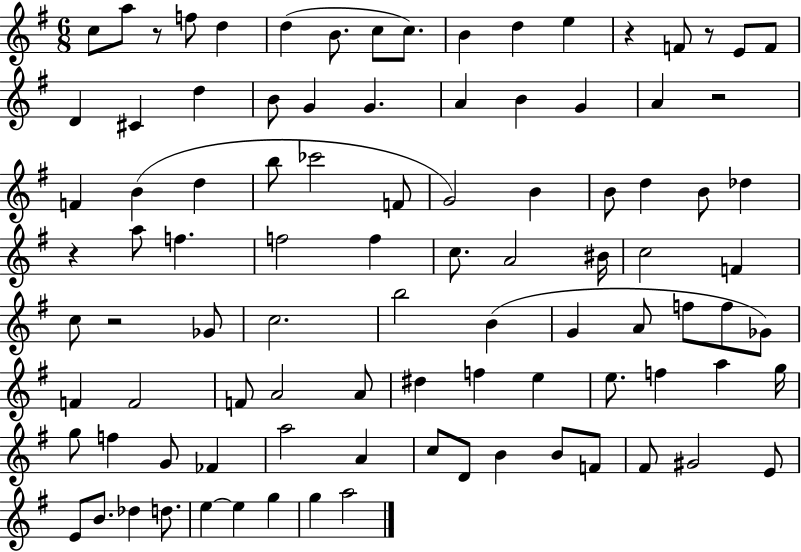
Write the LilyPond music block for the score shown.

{
  \clef treble
  \numericTimeSignature
  \time 6/8
  \key g \major
  c''8 a''8 r8 f''8 d''4 | d''4( b'8. c''8 c''8.) | b'4 d''4 e''4 | r4 f'8 r8 e'8 f'8 | \break d'4 cis'4 d''4 | b'8 g'4 g'4. | a'4 b'4 g'4 | a'4 r2 | \break f'4 b'4( d''4 | b''8 ces'''2 f'8 | g'2) b'4 | b'8 d''4 b'8 des''4 | \break r4 a''8 f''4. | f''2 f''4 | c''8. a'2 bis'16 | c''2 f'4 | \break c''8 r2 ges'8 | c''2. | b''2 b'4( | g'4 a'8 f''8 f''8 ges'8) | \break f'4 f'2 | f'8 a'2 a'8 | dis''4 f''4 e''4 | e''8. f''4 a''4 g''16 | \break g''8 f''4 g'8 fes'4 | a''2 a'4 | c''8 d'8 b'4 b'8 f'8 | fis'8 gis'2 e'8 | \break e'8 b'8. des''4 d''8. | e''4~ e''4 g''4 | g''4 a''2 | \bar "|."
}